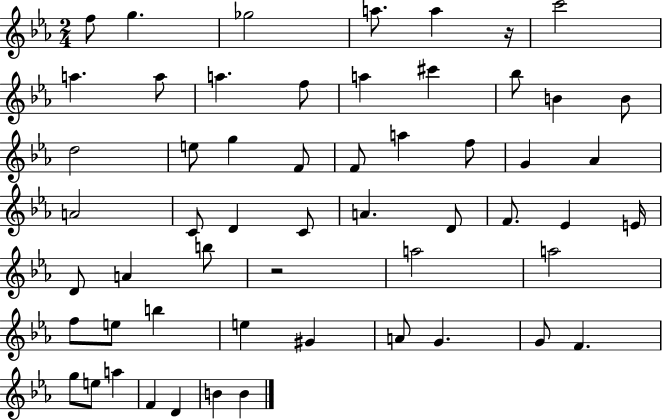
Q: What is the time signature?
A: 2/4